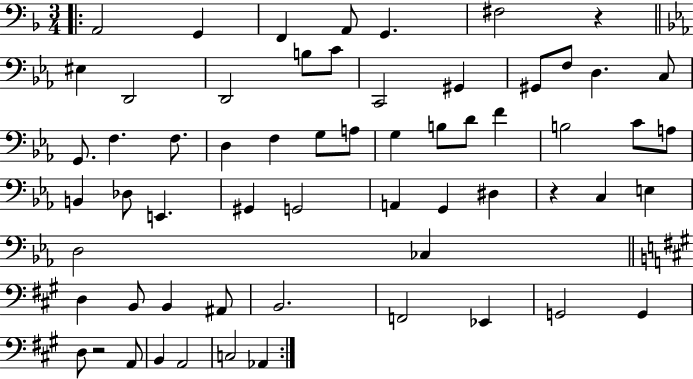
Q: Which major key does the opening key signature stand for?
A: F major